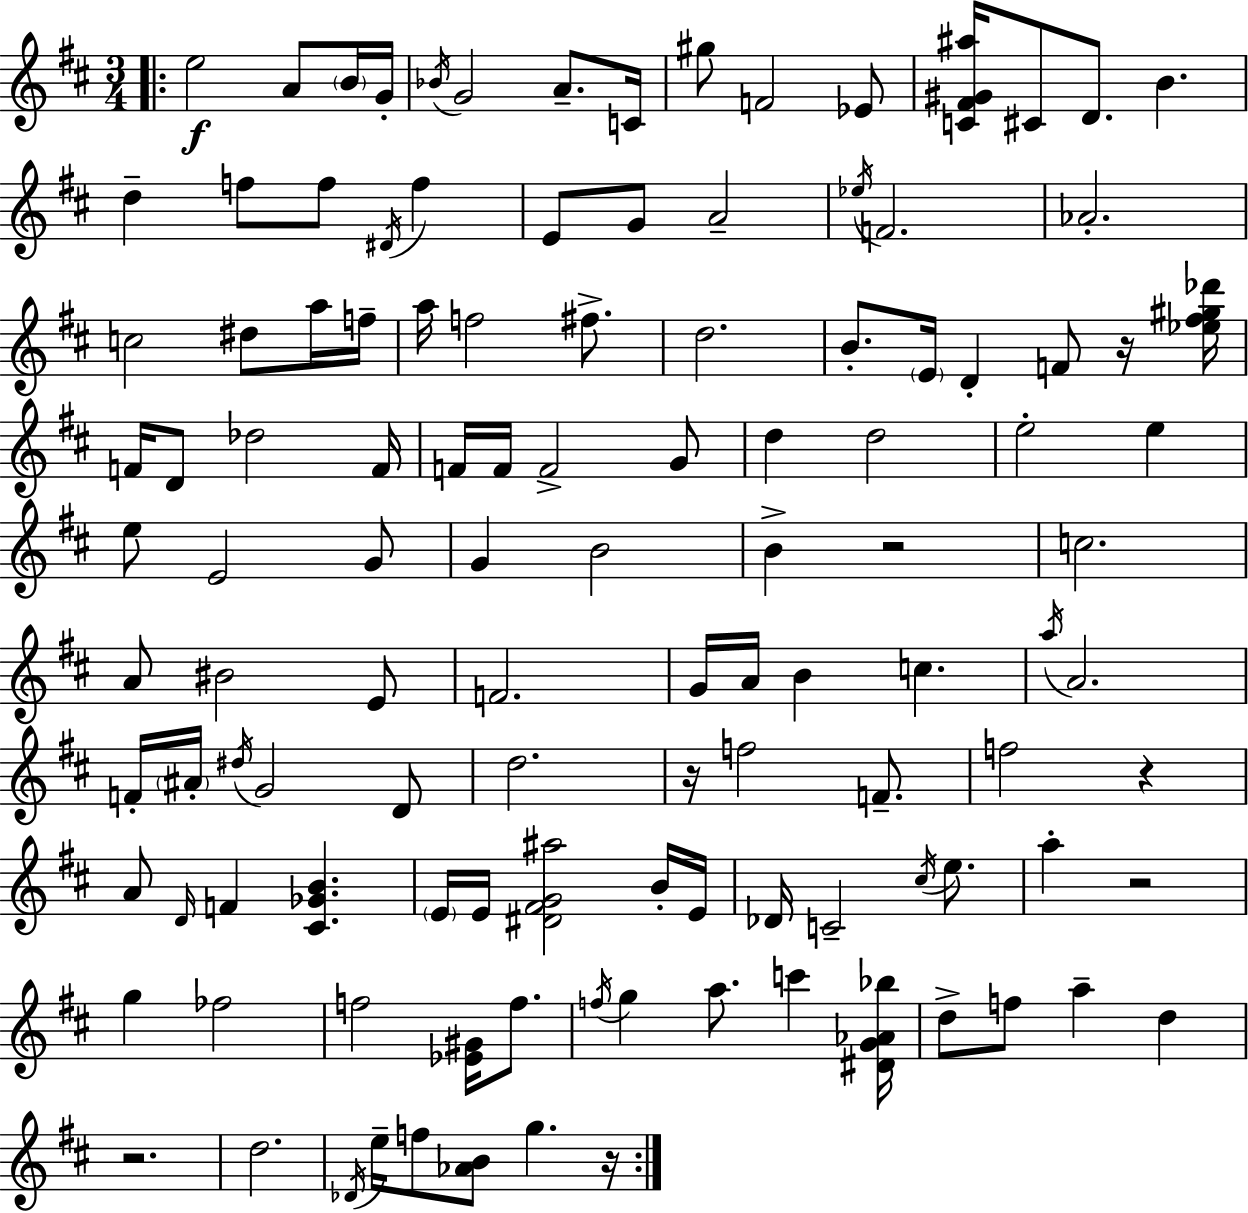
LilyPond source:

{
  \clef treble
  \numericTimeSignature
  \time 3/4
  \key d \major
  \repeat volta 2 { \bar ".|:" e''2\f a'8 \parenthesize b'16 g'16-. | \acciaccatura { bes'16 } g'2 a'8.-- c'16 | gis''8 f'2 ees'8 | <c' fis' gis' ais''>16 cis'8 d'8. b'4. | \break d''4-- f''8 f''8 \acciaccatura { dis'16 } f''4 | e'8 g'8 a'2-- | \acciaccatura { ees''16 } f'2. | aes'2.-. | \break c''2 dis''8 a''16 f''16-- | a''16 f''2 fis''8.-> | d''2. | b'8.-. \parenthesize e'16 d'4-. f'8 r16 <ees'' fis'' gis'' des'''>16 | \break f'16 d'8 des''2 f'16 | f'16 f'16 f'2-> g'8 | d''4 d''2 | e''2-. e''4 | \break e''8 e'2 g'8 | g'4 b'2 | b'4-> r2 | c''2. | \break a'8 bis'2 e'8 | f'2. | g'16 a'16 b'4 c''4. | \acciaccatura { a''16 } a'2. | \break f'16-. \parenthesize ais'16-. \acciaccatura { dis''16 } g'2 d'8 | d''2. | r16 f''2 f'8.-- | f''2 r4 | \break a'8 \grace { d'16 } f'4 <cis' ges' b'>4. | \parenthesize e'16 e'16 <dis' fis' g' ais''>2 b'16-. e'16 | des'16 c'2-- \acciaccatura { cis''16 } e''8. | a''4-. r2 | \break g''4 fes''2 | f''2 <ees' gis'>16 f''8. | \acciaccatura { f''16 } g''4 a''8. c'''4 <dis' g' aes' bes''>16 | d''8-> f''8 a''4-- d''4 | \break r2. | d''2. | \acciaccatura { des'16 } e''16-- f''8 <aes' b'>8 g''4. r16 | }
}